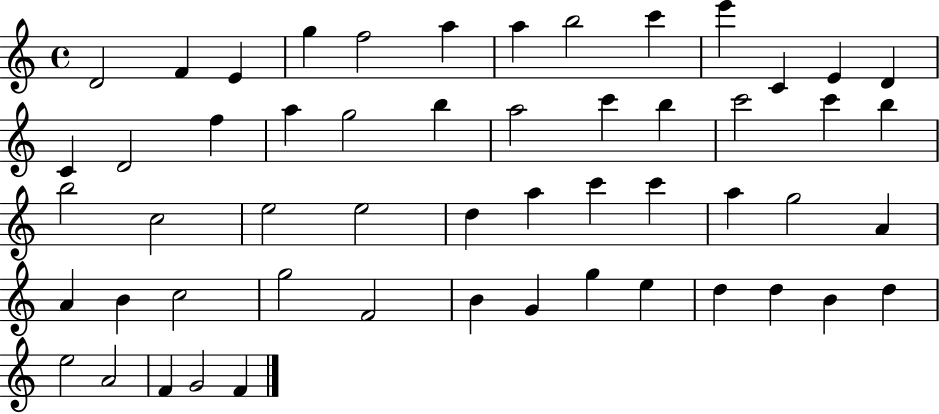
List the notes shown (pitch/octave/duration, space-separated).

D4/h F4/q E4/q G5/q F5/h A5/q A5/q B5/h C6/q E6/q C4/q E4/q D4/q C4/q D4/h F5/q A5/q G5/h B5/q A5/h C6/q B5/q C6/h C6/q B5/q B5/h C5/h E5/h E5/h D5/q A5/q C6/q C6/q A5/q G5/h A4/q A4/q B4/q C5/h G5/h F4/h B4/q G4/q G5/q E5/q D5/q D5/q B4/q D5/q E5/h A4/h F4/q G4/h F4/q